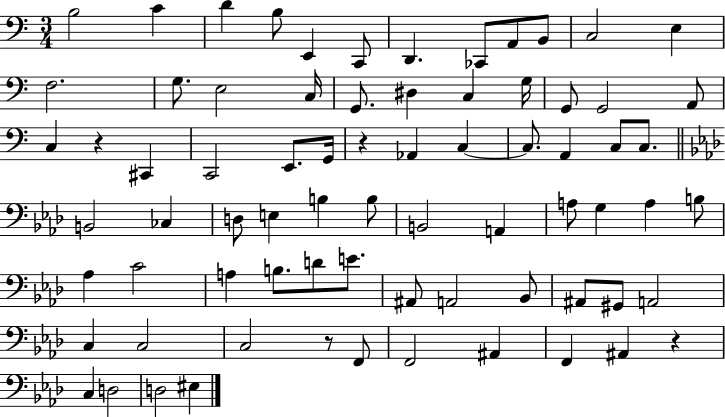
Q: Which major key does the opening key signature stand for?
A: C major